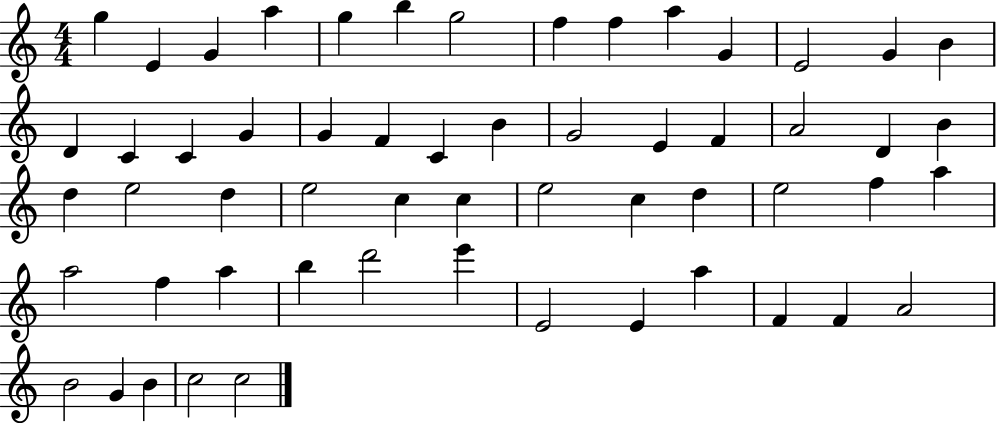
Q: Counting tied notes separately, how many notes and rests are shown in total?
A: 57